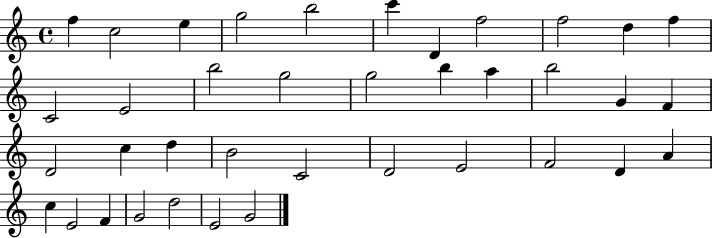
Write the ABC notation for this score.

X:1
T:
M:C
L:1/8
K:C
f2 c4 e2 | g4 b4 | c'2 D2 f4 | f4 d2 f2 |
C4 E4 | b4 g4 | g4 b2 a2 | b4 G2 F2 |
D4 c2 d2 | B4 C4 | D4 E4 | F4 D2 A2 |
c2 E4 F2 | G4 d4 | E4 G4 |]